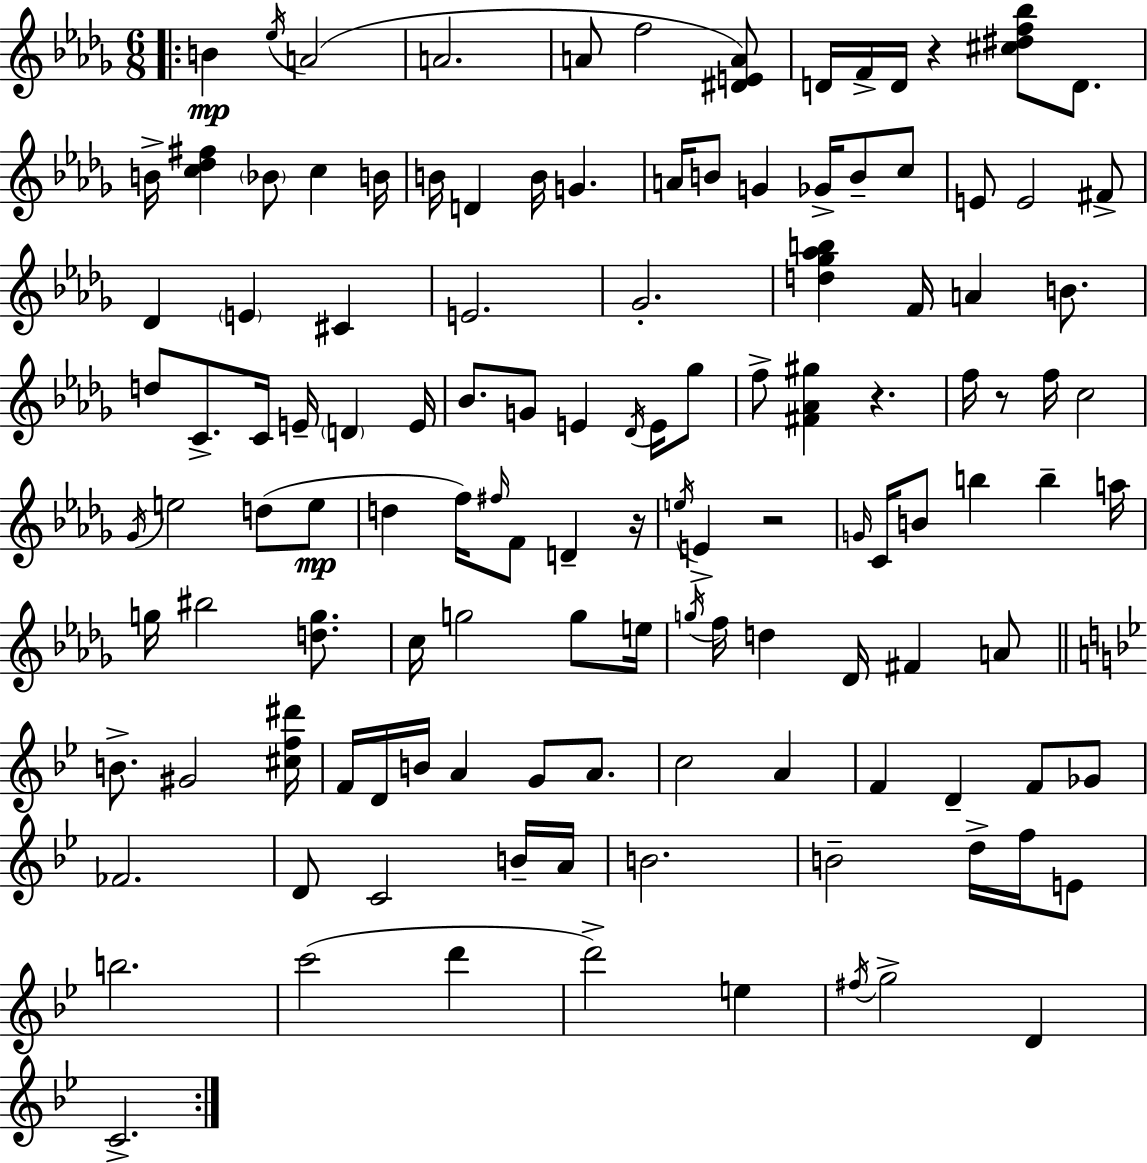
{
  \clef treble
  \numericTimeSignature
  \time 6/8
  \key bes \minor
  \repeat volta 2 { \bar ".|:" b'4\mp \acciaccatura { ees''16 }( a'2 | a'2. | a'8 f''2 <dis' e' a'>8) | d'16 f'16-> d'16 r4 <cis'' dis'' f'' bes''>8 d'8. | \break b'16-> <c'' des'' fis''>4 \parenthesize bes'8 c''4 b'16 | b'16 d'4 b'16 g'4. | a'16 b'8 g'4 ges'16-> b'8-- c''8 | e'8 e'2 fis'8-> | \break des'4 \parenthesize e'4 cis'4 | e'2. | ges'2.-. | <d'' ges'' aes'' b''>4 f'16 a'4 b'8. | \break d''8 c'8.-> c'16 e'16-- \parenthesize d'4 e'16 | bes'8. g'8 e'4 \acciaccatura { des'16 } e'16 ges''8 | f''8-> <fis' aes' gis''>4 r4. | f''16 r8 f''16 c''2 | \break \acciaccatura { ges'16 } e''2 d''8( e''8\mp | d''4 f''16) \grace { fis''16 } f'8 d'4-- r16 | \acciaccatura { e''16 } e'4-> r2 | \grace { g'16 } c'16 b'8 b''4 b''4-- a''16 | \break g''16 bis''2 <d'' g''>8. | c''16 g''2 g''8 e''16 | \acciaccatura { g''16 } f''16 d''4 des'16 fis'4 a'8 | \bar "||" \break \key bes \major b'8.-> gis'2 <cis'' f'' dis'''>16 | f'16 d'16 b'16 a'4 g'8 a'8. | c''2 a'4 | f'4 d'4-- f'8 ges'8 | \break fes'2. | d'8 c'2 b'16-- a'16 | b'2. | b'2-- d''16-> f''16 e'8 | \break b''2. | c'''2( d'''4 | d'''2->) e''4 | \acciaccatura { fis''16 } g''2-> d'4 | \break c'2.-> | }
}